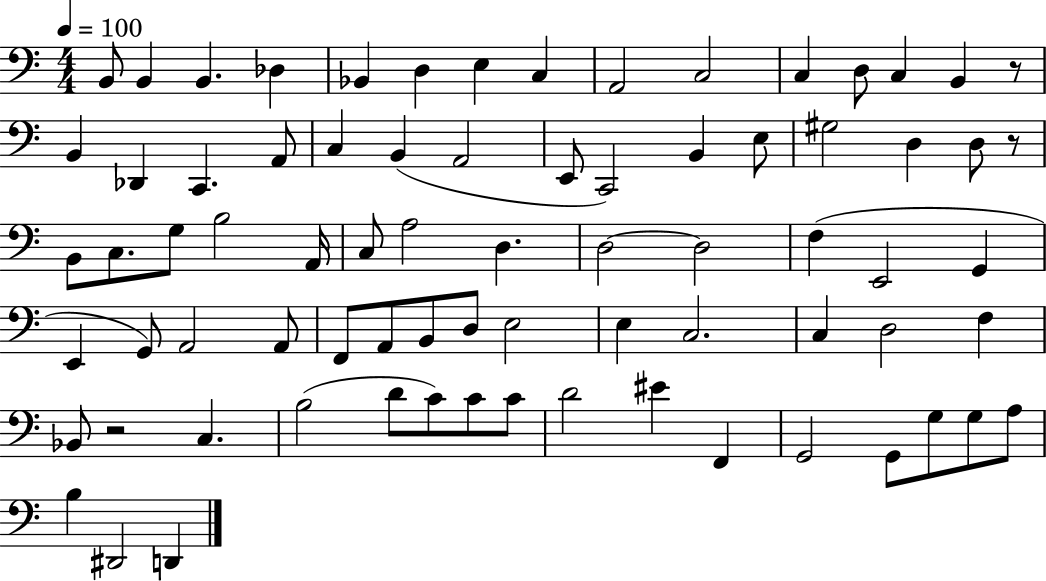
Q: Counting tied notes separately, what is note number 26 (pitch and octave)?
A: G#3